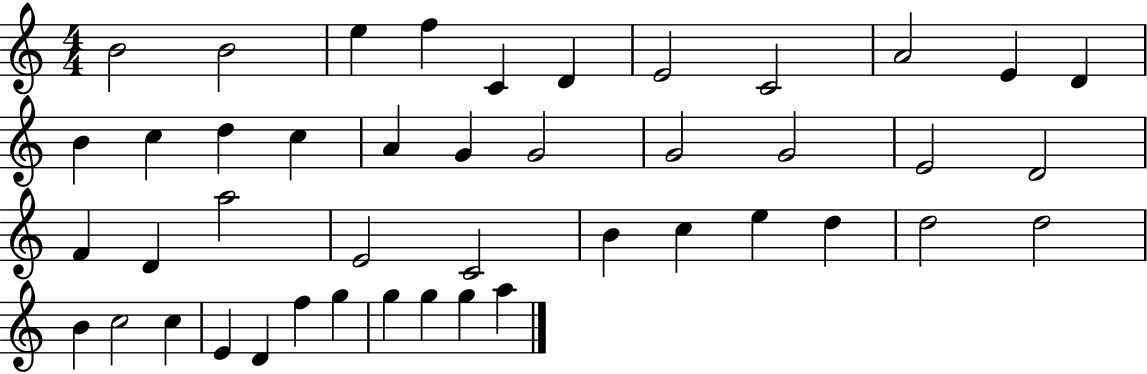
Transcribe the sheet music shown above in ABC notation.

X:1
T:
M:4/4
L:1/8
K:C
B4 B4 | e2 f2 C2 D2 | E4 C4 | A4 E2 D2 |
B2 c2 d2 c2 | A2 G2 G4 | G4 G4 | E4 D4 |
F2 D2 a4 | E4 C4 | B2 c2 e2 d2 | d4 d4 |
B2 c4 c2 | E2 D2 f2 g2 | g2 g2 g2 a2 |]